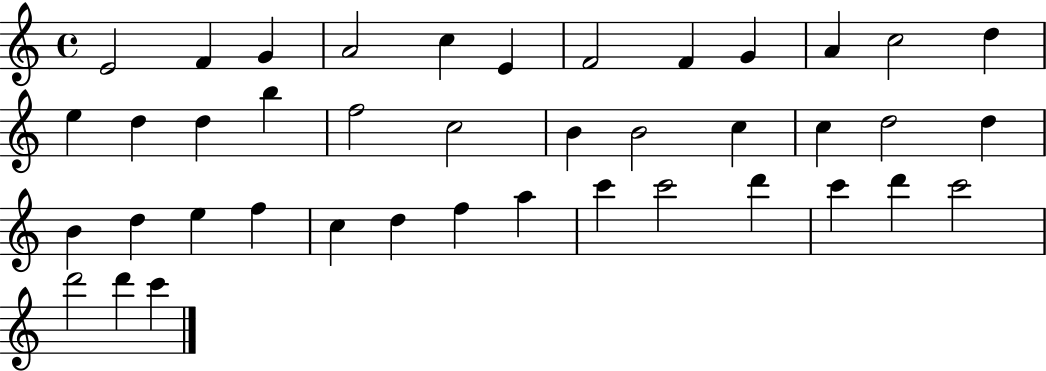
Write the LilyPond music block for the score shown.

{
  \clef treble
  \time 4/4
  \defaultTimeSignature
  \key c \major
  e'2 f'4 g'4 | a'2 c''4 e'4 | f'2 f'4 g'4 | a'4 c''2 d''4 | \break e''4 d''4 d''4 b''4 | f''2 c''2 | b'4 b'2 c''4 | c''4 d''2 d''4 | \break b'4 d''4 e''4 f''4 | c''4 d''4 f''4 a''4 | c'''4 c'''2 d'''4 | c'''4 d'''4 c'''2 | \break d'''2 d'''4 c'''4 | \bar "|."
}